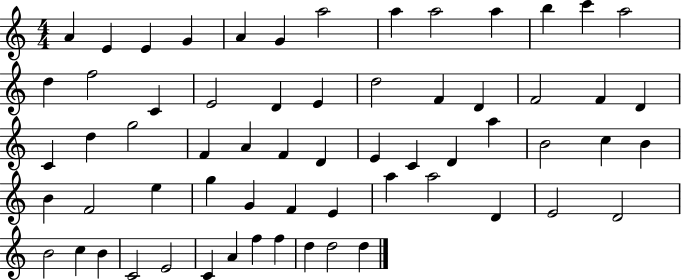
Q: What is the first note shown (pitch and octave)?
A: A4